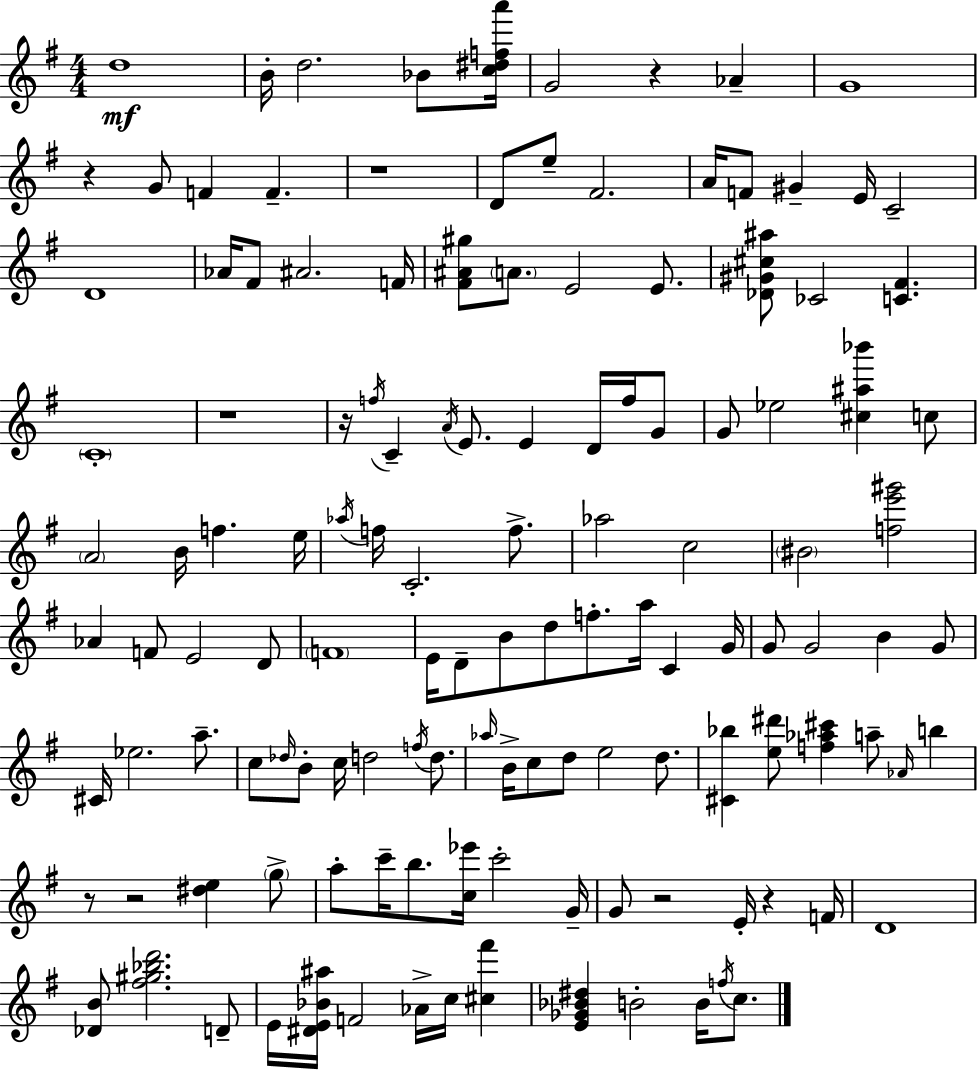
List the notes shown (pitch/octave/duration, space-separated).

D5/w B4/s D5/h. Bb4/e [C5,D#5,F5,A6]/s G4/h R/q Ab4/q G4/w R/q G4/e F4/q F4/q. R/w D4/e E5/e F#4/h. A4/s F4/e G#4/q E4/s C4/h D4/w Ab4/s F#4/e A#4/h. F4/s [F#4,A#4,G#5]/e A4/e. E4/h E4/e. [Db4,G#4,C#5,A#5]/e Cb4/h [C4,F#4]/q. C4/w R/w R/s {F5/s} C4/q {A4/s} E4/e. E4/q D4/s F5/s G4/e G4/e Eb5/h [C#5,A#5,Bb6]/q C5/e A4/h B4/s F5/q. E5/s {Ab5/s} F5/s C4/h. F5/e. Ab5/h C5/h B#4/h [F5,E6,G#6]/h Ab4/q F4/e E4/h D4/e F4/w E4/s D4/e B4/e D5/e F5/e. A5/s C4/q G4/s G4/e G4/h B4/q G4/e C#4/s Eb5/h. A5/e. C5/e {Db5/s} B4/e C5/s D5/h {F5/s} D5/e. {Ab5/s} B4/s C5/e D5/e E5/h D5/e. [C#4,Bb5]/q [E5,D#6]/e [F5,Ab5,C#6]/q A5/e {Ab4/s} B5/q R/e R/h [D#5,E5]/q G5/e A5/e C6/s B5/e. [C5,Eb6]/s C6/h G4/s G4/e R/h E4/s R/q F4/s D4/w [Db4,B4]/e [F#5,G#5,Bb5,D6]/h. D4/e E4/s [D#4,E4,Bb4,A#5]/s F4/h Ab4/s C5/s [C#5,F#6]/q [E4,Gb4,Bb4,D#5]/q B4/h B4/s {F5/s} C5/e.